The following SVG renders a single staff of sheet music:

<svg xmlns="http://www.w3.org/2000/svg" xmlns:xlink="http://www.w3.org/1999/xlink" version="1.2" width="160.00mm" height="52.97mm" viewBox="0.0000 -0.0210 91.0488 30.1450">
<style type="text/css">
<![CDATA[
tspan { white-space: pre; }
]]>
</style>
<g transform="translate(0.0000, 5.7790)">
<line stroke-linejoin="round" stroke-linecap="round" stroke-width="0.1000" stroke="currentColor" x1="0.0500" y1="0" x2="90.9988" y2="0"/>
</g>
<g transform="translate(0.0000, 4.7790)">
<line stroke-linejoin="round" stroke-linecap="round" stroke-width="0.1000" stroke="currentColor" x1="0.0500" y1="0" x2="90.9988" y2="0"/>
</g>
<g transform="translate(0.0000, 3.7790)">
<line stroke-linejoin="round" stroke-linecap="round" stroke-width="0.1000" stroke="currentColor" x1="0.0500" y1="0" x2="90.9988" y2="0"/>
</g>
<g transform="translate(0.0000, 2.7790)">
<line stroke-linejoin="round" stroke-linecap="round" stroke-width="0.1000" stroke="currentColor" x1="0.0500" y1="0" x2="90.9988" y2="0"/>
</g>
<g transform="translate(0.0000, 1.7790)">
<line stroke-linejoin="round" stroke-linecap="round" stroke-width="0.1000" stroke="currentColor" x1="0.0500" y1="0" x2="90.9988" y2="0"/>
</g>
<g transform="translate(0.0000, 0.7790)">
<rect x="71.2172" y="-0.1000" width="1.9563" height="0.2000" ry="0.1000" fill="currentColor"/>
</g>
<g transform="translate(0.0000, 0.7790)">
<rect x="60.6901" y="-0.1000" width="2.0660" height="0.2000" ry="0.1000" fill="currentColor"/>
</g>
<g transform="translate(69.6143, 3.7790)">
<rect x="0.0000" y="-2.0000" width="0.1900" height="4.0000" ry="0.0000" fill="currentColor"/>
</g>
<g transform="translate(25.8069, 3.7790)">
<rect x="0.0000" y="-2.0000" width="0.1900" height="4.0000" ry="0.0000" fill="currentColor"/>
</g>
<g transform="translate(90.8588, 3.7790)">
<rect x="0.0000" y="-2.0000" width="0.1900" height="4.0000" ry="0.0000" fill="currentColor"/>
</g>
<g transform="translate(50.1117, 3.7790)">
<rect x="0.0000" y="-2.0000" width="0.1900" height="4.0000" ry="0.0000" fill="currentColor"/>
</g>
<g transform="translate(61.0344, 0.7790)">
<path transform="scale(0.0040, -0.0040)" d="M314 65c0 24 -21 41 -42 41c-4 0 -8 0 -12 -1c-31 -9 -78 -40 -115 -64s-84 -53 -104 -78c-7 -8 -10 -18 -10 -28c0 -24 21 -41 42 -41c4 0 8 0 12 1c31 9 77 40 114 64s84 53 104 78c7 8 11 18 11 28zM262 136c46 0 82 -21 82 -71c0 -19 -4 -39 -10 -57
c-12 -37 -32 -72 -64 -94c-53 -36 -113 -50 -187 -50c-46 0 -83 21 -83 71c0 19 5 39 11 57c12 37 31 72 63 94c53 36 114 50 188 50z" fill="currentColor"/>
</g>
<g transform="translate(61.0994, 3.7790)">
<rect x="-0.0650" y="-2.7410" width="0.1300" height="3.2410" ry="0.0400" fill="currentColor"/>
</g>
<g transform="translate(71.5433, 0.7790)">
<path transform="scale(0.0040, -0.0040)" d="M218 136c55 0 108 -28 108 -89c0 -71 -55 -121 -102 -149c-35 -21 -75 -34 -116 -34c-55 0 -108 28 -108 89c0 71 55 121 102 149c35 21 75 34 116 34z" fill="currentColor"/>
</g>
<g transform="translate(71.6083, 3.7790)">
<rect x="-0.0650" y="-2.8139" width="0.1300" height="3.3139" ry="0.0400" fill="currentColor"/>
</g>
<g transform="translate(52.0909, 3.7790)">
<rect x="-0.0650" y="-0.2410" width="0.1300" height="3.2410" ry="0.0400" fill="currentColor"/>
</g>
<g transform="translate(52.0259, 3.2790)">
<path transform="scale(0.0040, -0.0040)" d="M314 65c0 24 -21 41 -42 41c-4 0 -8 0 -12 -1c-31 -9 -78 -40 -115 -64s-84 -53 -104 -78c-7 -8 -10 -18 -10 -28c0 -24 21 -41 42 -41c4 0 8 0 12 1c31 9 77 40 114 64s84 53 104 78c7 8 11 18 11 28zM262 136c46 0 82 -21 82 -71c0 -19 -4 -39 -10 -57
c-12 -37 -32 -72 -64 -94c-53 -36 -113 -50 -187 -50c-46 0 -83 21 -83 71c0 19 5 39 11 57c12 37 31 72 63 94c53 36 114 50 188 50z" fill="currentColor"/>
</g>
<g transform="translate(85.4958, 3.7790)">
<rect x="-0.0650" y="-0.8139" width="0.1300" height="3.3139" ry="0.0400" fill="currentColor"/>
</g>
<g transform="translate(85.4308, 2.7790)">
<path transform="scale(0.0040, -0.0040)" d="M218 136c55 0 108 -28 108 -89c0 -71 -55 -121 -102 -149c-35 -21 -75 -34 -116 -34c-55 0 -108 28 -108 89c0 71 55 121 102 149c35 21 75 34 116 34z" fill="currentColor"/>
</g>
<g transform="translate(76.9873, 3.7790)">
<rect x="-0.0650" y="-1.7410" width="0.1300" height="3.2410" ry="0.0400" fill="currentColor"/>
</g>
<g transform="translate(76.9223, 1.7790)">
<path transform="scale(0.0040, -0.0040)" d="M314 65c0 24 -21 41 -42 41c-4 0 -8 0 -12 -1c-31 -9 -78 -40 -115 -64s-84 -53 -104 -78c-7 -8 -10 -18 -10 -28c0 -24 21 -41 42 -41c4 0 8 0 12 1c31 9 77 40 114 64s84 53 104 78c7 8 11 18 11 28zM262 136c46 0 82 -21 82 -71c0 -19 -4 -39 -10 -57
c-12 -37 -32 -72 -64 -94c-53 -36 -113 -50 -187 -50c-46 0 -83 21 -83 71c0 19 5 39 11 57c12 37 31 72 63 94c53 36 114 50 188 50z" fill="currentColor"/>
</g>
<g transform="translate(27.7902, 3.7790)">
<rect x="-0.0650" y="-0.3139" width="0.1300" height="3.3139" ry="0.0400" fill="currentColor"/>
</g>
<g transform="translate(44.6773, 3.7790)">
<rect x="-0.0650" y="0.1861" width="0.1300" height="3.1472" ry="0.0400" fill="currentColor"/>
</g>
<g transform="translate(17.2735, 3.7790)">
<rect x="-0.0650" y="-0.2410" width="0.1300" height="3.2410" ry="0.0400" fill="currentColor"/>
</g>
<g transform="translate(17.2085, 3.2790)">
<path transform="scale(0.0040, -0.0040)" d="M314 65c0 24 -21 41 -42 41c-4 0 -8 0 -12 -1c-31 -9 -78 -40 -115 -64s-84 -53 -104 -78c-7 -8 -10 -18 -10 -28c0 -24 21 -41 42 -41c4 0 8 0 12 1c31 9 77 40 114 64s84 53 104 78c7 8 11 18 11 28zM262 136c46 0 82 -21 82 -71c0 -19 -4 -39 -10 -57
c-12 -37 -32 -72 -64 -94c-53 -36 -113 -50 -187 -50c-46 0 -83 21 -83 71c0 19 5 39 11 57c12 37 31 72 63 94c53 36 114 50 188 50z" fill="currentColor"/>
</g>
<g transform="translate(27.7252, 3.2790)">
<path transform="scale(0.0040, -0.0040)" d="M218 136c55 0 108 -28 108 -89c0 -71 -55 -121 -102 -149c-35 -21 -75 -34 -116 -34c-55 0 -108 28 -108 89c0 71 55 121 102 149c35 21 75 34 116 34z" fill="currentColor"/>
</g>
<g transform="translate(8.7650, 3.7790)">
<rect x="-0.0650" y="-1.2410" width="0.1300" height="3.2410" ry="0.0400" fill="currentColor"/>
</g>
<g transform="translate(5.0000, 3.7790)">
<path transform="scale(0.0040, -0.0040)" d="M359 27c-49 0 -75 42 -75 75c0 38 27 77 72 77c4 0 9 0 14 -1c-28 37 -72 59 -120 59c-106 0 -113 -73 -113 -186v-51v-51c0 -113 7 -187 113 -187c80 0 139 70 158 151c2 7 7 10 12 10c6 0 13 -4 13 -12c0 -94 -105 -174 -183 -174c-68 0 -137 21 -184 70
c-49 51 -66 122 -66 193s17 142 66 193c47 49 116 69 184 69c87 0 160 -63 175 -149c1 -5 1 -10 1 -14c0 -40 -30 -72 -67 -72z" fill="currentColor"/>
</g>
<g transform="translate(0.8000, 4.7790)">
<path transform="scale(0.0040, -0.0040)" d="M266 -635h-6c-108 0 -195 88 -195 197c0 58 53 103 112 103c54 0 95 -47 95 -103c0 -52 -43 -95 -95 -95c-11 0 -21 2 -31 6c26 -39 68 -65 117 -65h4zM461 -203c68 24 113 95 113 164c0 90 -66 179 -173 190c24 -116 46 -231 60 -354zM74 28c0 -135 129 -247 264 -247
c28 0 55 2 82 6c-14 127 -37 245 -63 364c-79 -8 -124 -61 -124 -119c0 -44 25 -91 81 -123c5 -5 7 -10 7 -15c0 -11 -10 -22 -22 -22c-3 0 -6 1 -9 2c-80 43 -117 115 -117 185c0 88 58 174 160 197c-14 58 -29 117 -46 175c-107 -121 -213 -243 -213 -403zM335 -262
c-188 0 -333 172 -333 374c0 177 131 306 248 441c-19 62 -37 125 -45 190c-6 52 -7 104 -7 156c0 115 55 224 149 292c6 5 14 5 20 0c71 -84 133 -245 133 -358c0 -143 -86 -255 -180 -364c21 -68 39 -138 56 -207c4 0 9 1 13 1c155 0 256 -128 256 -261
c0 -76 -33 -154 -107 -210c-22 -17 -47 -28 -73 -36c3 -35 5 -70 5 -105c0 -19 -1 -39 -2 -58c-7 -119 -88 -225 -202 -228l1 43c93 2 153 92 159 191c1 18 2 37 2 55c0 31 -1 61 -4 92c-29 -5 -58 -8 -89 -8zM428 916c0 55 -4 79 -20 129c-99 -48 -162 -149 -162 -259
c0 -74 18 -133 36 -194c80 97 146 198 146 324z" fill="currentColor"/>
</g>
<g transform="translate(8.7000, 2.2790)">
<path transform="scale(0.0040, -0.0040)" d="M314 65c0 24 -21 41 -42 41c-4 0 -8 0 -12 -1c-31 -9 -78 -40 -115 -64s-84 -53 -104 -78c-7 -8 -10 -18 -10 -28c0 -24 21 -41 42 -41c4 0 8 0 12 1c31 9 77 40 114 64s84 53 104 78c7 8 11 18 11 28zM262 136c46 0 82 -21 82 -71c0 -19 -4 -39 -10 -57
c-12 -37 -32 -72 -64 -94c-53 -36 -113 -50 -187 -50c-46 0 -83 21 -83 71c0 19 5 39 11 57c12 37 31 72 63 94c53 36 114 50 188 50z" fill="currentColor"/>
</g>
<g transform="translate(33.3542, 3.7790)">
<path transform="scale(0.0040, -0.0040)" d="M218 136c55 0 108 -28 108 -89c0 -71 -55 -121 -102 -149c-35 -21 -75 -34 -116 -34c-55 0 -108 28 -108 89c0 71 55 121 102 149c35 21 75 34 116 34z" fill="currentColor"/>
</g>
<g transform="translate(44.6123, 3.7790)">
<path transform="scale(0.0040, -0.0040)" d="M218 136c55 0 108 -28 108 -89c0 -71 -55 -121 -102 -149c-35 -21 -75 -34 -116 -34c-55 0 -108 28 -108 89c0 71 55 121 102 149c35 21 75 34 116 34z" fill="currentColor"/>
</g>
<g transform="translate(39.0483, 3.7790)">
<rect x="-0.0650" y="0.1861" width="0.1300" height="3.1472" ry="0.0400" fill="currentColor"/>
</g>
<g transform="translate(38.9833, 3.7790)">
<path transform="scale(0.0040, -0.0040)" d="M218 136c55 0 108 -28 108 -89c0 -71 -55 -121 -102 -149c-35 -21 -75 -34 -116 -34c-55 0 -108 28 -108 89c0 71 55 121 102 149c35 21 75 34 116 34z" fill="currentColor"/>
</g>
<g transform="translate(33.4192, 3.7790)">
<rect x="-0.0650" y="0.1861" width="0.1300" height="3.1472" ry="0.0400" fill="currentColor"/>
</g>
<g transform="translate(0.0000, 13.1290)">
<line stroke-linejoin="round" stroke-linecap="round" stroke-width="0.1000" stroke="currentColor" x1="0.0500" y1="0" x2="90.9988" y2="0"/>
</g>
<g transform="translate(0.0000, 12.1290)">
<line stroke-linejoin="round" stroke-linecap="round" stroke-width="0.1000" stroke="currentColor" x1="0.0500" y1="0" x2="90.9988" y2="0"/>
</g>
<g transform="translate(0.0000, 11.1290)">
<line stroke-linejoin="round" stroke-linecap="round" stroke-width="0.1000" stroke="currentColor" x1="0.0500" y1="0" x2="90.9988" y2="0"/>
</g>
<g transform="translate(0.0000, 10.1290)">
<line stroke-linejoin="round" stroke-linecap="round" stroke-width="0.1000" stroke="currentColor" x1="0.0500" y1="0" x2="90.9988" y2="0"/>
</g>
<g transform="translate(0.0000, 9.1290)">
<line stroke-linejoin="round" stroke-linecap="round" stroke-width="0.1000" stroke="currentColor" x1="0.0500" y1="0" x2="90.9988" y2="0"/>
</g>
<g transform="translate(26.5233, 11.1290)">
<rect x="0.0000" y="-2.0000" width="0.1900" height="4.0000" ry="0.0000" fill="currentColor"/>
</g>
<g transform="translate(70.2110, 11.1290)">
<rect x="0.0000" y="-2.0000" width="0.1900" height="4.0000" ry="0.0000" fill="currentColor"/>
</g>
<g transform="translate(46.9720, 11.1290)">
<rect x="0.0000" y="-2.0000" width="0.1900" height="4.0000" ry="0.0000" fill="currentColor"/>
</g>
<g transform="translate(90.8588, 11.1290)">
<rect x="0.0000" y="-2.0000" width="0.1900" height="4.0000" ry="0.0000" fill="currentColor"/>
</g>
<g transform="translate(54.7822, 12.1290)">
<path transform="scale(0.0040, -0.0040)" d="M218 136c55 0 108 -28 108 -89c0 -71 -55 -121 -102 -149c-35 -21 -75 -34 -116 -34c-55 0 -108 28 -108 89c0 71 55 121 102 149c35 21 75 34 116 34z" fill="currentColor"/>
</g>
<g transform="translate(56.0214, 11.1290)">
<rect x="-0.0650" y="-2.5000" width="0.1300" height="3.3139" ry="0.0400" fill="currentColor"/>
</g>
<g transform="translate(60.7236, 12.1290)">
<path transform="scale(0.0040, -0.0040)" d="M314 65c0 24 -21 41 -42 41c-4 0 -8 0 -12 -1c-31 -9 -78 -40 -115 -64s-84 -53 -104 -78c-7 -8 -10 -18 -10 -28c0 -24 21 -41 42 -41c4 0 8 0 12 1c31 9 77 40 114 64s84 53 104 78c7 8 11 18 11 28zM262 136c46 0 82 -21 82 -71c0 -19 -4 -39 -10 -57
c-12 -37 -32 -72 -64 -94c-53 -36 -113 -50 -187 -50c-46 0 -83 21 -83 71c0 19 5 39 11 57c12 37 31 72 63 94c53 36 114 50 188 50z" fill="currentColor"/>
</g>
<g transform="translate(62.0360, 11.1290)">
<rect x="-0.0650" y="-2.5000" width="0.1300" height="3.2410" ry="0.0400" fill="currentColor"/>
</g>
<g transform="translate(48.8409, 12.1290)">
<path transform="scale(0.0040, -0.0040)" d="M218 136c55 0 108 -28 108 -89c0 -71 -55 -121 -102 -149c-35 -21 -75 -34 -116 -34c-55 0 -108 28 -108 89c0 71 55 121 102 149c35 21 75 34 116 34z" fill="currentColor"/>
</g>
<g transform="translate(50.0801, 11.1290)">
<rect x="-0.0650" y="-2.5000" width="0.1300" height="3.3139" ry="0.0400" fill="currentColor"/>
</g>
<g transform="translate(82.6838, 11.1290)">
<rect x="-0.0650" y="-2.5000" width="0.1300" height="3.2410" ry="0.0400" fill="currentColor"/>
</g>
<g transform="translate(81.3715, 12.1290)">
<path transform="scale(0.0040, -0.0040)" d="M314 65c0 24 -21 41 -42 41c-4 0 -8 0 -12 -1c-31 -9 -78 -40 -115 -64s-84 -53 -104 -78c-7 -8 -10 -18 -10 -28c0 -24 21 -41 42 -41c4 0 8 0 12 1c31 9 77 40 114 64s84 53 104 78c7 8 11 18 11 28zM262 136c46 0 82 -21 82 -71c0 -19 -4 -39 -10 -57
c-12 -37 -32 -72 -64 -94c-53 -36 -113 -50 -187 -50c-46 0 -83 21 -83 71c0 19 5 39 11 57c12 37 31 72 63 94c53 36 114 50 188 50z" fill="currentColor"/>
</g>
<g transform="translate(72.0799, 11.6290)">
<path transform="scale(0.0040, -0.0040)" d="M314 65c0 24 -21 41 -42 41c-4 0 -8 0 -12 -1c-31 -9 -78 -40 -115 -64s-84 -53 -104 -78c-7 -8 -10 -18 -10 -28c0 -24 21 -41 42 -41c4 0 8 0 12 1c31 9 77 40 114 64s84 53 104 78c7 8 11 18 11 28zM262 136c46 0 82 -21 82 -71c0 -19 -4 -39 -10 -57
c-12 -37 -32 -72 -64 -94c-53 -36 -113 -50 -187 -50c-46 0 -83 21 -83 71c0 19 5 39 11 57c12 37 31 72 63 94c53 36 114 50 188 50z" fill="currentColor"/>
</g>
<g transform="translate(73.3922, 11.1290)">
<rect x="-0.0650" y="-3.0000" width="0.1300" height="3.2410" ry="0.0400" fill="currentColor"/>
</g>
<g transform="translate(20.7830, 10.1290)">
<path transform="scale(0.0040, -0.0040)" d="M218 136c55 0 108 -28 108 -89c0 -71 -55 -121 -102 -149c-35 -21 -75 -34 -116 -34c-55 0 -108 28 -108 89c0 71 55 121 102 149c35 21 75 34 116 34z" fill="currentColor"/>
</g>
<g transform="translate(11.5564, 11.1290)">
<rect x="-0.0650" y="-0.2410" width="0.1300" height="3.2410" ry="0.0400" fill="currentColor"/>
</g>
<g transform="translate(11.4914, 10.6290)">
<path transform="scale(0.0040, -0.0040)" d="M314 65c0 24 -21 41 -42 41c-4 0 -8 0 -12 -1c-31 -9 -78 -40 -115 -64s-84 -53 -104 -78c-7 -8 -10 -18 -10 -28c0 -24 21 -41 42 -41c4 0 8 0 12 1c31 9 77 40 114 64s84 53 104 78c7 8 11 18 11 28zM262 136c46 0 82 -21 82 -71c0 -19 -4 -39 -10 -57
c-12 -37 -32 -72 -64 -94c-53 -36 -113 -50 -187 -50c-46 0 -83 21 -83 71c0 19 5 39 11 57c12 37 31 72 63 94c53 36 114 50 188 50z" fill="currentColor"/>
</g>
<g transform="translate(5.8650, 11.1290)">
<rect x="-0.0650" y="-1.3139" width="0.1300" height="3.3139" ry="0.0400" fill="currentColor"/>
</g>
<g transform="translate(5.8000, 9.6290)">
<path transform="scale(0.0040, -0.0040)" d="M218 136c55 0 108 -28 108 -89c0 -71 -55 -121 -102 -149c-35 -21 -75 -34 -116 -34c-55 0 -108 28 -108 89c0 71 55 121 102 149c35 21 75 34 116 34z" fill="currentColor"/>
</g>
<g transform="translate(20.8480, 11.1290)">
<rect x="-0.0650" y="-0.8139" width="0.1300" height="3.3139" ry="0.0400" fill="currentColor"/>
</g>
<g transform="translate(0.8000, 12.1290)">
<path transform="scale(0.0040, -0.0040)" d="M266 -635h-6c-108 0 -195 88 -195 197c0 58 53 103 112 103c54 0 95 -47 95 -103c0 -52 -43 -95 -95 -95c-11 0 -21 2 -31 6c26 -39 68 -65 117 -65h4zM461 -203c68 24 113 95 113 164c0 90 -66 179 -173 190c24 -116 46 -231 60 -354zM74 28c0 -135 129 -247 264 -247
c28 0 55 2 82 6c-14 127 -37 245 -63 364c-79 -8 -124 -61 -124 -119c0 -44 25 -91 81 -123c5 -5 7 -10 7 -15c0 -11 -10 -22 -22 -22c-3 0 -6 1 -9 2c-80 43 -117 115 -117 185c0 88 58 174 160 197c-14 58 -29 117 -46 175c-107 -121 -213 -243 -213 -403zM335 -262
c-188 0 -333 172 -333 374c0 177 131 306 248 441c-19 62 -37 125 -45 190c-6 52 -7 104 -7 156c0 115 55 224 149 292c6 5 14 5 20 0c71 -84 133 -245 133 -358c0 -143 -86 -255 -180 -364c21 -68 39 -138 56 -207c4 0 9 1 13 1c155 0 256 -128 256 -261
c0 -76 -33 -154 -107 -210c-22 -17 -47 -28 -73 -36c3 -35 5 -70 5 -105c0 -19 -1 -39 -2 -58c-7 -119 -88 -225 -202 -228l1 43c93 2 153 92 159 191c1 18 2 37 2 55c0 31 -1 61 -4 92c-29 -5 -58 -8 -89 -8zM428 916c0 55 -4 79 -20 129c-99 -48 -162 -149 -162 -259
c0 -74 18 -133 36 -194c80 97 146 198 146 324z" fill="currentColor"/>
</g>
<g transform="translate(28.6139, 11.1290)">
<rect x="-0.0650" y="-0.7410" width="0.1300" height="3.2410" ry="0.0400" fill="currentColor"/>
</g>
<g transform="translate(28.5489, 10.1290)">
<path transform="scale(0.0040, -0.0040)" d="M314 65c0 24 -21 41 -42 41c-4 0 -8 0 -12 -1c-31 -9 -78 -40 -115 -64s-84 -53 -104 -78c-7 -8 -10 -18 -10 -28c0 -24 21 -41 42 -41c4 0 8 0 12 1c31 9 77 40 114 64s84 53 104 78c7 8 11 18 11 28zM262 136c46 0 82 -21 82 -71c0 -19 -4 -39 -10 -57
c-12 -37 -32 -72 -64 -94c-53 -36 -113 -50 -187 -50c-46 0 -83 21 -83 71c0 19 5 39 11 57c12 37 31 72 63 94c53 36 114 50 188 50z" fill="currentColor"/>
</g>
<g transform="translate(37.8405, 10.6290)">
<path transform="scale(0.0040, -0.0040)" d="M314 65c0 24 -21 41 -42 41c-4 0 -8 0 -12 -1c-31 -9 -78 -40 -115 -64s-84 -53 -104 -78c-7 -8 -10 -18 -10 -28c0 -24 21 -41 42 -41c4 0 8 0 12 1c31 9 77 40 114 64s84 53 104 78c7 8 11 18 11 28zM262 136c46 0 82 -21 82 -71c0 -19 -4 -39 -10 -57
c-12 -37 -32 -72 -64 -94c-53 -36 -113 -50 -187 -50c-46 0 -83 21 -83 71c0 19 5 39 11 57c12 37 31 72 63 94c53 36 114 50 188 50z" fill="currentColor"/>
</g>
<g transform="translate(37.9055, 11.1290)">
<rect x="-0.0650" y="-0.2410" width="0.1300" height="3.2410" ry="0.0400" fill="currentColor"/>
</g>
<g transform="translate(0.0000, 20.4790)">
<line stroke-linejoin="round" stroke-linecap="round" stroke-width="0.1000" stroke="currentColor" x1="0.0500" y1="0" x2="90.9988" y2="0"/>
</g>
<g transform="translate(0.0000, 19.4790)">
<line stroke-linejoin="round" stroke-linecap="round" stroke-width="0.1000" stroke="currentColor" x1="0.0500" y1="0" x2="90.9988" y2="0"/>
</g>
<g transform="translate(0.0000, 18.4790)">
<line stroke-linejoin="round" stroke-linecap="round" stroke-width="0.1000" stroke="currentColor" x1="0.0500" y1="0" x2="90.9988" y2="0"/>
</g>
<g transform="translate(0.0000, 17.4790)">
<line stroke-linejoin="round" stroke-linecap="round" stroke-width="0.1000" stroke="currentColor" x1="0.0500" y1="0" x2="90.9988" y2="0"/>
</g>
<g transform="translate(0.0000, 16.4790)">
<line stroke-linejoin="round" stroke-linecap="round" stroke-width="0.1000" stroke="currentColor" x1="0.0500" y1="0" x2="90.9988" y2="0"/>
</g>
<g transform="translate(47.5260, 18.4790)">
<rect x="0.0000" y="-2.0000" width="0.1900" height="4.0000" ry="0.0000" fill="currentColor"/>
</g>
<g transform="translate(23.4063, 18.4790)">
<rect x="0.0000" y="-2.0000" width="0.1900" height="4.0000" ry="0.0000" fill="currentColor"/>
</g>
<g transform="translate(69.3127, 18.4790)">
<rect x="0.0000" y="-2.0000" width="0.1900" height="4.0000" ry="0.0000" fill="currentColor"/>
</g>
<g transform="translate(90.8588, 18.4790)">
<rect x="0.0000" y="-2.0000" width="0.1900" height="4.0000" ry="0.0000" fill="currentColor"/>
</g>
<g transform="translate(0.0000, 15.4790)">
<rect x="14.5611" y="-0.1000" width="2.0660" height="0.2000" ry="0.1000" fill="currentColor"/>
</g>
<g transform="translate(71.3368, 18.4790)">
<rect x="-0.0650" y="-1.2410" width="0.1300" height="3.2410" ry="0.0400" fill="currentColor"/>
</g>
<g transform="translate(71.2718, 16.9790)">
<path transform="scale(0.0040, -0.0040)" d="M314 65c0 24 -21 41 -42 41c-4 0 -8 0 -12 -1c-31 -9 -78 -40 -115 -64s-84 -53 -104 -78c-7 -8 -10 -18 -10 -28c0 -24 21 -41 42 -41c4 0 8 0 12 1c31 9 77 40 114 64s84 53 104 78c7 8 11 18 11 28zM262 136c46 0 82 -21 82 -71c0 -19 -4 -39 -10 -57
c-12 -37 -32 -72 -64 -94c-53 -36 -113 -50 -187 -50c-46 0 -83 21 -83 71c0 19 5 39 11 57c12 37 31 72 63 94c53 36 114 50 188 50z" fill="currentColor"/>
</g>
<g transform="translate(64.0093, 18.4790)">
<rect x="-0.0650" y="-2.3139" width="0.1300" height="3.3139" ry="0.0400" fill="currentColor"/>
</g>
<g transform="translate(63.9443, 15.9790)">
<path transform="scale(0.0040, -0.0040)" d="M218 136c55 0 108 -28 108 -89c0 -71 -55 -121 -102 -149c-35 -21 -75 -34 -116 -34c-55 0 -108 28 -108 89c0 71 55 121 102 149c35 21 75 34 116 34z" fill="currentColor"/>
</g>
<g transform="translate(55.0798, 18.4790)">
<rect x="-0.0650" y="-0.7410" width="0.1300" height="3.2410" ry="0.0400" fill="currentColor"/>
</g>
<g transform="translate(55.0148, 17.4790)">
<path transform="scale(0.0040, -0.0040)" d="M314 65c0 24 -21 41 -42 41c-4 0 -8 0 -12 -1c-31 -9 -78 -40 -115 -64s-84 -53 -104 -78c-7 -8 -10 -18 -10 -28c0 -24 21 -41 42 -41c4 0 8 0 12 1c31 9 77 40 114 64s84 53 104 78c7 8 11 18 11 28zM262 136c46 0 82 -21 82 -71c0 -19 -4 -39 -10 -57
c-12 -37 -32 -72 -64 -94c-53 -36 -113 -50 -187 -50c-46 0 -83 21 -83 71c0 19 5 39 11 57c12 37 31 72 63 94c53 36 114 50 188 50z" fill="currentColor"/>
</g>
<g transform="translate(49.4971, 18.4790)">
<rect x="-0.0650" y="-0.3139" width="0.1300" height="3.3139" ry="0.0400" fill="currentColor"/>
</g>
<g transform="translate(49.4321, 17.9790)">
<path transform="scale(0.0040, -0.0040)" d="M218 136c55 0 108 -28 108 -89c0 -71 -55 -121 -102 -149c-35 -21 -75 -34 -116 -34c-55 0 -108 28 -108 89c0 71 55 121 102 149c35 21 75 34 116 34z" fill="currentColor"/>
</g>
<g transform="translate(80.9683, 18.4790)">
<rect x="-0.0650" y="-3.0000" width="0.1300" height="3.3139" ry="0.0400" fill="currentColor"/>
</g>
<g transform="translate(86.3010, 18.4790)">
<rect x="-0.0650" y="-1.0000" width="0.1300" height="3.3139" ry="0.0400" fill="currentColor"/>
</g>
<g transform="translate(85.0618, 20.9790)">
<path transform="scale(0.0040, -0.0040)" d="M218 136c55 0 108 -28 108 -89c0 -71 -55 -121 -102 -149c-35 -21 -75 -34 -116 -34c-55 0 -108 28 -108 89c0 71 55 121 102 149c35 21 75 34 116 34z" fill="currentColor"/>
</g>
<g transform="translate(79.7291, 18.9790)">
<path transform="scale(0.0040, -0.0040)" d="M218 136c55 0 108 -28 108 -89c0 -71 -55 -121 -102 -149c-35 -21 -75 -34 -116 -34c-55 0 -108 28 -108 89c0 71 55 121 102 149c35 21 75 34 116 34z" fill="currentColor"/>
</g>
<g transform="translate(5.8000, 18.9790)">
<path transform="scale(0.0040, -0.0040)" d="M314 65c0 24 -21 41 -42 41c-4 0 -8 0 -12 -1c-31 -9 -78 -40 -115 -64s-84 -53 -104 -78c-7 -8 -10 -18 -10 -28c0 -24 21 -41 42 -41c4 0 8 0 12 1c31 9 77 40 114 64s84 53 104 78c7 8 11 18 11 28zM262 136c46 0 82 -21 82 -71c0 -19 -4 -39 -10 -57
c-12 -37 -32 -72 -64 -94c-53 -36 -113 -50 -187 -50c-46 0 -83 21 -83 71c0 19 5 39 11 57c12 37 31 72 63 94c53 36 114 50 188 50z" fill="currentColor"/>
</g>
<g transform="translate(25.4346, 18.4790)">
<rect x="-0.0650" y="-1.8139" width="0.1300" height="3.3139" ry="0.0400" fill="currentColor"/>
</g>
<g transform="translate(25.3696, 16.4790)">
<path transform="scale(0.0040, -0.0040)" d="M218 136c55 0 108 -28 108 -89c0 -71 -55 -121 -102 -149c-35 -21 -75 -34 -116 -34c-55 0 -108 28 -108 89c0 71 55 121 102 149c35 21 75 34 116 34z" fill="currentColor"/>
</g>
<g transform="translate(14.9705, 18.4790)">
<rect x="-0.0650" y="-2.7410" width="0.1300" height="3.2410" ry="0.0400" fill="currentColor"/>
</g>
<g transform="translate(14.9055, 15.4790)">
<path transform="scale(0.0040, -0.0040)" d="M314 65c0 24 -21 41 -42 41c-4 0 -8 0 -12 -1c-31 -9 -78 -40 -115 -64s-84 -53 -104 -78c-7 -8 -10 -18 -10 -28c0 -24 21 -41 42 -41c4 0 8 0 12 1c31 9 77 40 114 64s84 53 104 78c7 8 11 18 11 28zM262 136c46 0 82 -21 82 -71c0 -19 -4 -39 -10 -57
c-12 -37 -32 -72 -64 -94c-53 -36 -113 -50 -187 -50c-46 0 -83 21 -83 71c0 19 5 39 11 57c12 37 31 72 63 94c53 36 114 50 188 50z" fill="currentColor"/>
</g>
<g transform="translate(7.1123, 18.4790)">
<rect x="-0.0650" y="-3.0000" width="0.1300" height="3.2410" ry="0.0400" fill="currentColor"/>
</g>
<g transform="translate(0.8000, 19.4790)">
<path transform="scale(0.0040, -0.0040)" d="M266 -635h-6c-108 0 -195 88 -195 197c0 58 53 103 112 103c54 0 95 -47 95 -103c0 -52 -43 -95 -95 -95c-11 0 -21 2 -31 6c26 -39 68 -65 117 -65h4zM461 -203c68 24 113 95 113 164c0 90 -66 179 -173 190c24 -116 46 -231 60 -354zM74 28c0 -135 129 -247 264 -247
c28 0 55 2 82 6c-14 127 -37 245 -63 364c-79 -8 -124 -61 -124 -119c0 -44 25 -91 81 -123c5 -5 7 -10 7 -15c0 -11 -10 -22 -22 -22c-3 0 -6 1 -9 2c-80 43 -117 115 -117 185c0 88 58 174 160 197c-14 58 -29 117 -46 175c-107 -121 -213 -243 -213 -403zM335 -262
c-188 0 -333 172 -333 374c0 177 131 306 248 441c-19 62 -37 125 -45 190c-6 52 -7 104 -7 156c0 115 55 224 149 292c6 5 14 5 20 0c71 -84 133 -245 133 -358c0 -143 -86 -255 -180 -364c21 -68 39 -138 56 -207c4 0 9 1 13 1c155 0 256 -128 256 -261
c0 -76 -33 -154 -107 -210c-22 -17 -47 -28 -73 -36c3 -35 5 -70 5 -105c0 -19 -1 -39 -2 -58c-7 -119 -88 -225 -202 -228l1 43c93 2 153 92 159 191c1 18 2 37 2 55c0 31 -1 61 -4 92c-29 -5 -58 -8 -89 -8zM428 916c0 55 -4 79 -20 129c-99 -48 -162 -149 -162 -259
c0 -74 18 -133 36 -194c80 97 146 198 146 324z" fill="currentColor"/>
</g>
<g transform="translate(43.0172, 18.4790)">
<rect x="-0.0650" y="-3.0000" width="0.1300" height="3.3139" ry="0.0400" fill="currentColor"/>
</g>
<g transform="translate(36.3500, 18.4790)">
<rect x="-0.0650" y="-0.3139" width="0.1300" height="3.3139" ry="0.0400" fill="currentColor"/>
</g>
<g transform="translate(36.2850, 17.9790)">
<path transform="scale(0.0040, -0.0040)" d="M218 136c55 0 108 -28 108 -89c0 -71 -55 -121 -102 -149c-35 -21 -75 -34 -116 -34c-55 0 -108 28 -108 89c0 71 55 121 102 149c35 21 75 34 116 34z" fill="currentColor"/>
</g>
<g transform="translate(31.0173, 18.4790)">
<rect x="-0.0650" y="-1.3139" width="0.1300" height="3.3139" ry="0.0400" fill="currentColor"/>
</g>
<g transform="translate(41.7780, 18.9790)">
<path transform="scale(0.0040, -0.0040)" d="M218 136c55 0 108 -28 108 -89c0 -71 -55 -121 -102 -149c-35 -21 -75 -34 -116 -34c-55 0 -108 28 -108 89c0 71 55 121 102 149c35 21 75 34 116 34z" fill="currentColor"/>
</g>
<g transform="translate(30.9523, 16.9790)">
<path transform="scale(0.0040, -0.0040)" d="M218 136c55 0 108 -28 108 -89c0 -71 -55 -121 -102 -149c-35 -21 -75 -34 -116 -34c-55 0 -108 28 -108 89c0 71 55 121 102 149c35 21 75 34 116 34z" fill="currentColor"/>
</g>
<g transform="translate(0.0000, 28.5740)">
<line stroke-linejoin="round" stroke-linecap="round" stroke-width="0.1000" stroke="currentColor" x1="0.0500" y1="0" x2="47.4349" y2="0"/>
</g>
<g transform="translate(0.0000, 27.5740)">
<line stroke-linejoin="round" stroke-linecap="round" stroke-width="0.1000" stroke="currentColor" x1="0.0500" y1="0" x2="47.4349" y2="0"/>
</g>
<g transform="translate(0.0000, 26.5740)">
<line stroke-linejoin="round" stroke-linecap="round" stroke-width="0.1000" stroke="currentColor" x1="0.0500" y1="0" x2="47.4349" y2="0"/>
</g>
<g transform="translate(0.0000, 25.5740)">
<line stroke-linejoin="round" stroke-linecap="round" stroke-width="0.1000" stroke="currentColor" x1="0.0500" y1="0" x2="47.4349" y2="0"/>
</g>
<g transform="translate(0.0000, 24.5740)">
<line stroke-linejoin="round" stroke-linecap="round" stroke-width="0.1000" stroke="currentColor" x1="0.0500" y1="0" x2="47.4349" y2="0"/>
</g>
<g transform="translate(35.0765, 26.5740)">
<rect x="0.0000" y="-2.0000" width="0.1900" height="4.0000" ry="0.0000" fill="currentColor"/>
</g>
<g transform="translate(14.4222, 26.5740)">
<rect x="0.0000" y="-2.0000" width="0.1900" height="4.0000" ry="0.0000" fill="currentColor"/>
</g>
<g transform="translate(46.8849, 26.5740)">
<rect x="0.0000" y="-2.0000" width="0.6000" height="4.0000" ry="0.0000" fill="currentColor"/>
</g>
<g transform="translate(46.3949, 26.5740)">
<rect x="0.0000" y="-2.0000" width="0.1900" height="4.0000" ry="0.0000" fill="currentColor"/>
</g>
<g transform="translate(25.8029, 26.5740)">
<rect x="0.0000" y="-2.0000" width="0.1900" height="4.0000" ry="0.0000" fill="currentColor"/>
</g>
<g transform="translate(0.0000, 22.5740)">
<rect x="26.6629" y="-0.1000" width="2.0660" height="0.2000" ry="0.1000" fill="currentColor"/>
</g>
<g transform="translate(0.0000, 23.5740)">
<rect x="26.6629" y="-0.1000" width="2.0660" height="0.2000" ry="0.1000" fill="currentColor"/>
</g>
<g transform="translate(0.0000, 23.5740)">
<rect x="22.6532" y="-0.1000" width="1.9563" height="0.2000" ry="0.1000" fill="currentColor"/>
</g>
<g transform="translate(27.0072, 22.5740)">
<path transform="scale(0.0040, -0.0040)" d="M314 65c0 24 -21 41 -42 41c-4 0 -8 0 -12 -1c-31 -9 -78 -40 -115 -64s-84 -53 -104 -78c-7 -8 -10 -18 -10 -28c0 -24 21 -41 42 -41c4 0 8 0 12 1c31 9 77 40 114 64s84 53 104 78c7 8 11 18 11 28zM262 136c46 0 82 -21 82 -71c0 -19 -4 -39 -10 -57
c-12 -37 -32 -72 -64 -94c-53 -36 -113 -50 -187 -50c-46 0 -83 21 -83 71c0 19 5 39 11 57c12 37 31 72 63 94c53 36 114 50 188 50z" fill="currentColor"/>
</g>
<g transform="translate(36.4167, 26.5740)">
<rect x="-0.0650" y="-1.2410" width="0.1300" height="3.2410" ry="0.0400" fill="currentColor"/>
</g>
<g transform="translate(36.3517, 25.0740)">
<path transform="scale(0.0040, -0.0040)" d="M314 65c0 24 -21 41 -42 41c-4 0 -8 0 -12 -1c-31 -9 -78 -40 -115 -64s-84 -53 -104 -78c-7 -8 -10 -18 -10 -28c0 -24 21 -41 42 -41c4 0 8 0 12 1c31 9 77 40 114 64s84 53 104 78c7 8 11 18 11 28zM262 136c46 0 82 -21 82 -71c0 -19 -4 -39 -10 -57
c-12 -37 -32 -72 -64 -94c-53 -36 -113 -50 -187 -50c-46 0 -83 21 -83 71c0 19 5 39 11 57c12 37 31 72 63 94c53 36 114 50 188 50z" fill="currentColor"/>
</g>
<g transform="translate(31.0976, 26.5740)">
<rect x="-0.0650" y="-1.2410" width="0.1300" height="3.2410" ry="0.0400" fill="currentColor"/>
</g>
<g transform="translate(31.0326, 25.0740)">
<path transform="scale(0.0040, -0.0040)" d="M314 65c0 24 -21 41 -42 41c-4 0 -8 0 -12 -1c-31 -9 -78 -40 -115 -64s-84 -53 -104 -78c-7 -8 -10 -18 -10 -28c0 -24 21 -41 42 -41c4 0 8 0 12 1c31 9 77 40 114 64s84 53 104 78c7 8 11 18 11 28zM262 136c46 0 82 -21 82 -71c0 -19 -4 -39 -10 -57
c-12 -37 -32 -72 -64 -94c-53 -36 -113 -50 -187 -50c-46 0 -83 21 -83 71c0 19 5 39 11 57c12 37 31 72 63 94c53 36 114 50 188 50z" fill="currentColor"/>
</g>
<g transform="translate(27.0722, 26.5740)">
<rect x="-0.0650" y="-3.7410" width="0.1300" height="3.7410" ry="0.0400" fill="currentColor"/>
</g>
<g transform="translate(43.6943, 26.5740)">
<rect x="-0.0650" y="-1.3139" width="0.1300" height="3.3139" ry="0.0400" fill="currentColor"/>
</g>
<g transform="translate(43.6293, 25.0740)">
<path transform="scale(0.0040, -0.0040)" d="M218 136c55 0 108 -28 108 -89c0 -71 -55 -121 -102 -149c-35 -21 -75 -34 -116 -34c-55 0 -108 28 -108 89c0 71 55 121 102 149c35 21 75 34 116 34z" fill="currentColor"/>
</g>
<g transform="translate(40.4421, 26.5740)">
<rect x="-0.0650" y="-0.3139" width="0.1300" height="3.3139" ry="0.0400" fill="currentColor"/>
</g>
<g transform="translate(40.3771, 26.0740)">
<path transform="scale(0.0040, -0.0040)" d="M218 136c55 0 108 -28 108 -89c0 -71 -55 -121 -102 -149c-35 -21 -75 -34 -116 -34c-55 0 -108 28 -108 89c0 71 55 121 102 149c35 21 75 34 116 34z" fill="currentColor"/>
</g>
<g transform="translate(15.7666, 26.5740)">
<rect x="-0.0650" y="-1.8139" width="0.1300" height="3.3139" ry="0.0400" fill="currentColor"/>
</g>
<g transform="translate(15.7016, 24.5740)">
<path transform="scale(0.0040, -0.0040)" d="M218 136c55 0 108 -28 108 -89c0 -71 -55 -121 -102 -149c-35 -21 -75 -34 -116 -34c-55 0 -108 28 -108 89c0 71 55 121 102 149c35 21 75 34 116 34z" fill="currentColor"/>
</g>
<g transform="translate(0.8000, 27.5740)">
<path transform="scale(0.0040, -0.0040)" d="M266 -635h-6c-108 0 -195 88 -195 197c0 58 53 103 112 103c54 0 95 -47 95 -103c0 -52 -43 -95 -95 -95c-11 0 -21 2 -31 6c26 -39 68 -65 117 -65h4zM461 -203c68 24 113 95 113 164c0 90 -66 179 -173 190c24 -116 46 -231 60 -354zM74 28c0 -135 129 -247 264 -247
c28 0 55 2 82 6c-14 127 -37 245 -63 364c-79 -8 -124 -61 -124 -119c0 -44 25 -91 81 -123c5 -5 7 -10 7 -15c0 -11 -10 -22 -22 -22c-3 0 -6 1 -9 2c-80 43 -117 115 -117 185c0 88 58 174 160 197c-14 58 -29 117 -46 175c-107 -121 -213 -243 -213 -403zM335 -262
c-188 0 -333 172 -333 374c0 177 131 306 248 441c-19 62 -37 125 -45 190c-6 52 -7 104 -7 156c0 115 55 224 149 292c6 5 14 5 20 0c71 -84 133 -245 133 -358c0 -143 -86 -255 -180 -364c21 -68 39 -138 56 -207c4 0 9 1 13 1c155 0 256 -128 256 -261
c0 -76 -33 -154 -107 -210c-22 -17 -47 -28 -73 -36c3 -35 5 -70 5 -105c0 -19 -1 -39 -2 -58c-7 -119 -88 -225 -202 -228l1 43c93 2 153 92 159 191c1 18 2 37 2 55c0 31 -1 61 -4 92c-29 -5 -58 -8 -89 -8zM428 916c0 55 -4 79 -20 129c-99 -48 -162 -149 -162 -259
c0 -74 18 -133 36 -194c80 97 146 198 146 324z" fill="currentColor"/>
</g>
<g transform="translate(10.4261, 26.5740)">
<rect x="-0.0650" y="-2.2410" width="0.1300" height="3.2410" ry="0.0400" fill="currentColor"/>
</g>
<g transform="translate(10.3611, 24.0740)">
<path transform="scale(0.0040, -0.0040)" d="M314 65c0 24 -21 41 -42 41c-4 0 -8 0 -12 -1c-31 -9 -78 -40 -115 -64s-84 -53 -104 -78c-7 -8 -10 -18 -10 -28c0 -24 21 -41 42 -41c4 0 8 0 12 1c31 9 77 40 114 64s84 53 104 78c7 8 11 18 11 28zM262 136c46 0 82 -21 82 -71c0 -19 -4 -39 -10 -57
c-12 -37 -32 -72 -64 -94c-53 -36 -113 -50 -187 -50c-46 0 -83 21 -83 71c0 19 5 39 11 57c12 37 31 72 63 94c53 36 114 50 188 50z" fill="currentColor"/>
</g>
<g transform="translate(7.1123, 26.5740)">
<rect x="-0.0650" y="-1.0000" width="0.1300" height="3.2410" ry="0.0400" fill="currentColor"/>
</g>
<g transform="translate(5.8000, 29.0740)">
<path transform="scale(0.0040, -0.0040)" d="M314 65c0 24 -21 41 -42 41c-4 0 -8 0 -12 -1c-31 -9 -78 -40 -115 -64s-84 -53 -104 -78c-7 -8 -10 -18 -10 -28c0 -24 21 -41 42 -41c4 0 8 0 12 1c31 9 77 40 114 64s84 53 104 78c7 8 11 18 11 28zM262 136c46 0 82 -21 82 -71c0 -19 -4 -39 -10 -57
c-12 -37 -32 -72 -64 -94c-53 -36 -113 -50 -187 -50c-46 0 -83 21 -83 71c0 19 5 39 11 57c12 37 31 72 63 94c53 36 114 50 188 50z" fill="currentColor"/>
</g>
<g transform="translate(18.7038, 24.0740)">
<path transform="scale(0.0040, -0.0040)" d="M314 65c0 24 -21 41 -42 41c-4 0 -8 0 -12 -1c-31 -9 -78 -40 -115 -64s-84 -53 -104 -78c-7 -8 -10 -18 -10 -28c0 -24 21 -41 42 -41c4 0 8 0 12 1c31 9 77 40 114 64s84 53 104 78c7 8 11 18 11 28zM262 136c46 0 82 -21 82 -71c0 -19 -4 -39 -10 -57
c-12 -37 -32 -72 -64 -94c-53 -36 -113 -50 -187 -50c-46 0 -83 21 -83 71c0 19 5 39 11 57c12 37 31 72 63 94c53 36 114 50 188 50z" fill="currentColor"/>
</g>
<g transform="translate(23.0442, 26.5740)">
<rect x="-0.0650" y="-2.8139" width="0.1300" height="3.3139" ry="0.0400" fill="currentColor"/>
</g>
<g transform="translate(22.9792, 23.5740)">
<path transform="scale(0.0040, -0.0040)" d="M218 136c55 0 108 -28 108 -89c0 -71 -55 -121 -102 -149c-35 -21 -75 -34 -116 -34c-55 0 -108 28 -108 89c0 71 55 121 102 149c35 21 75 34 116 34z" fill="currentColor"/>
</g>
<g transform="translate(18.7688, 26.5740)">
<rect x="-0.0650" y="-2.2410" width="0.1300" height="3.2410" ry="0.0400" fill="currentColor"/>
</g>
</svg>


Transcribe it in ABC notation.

X:1
T:
M:C
L:1/8
K:C
e4 c4 | c2 B2 B2 B2 | c4 a4 | a2 f4 d2 |
e2 c4 d2 | d4 c4 | G2 G2 G4 | A4 G4 |
A4 a4 | f2 e2 c2 A2 | c2 d4 g2 | e4 A2 D2 |
D4 g4 | f2 g4 a2 | c'4 e4 | e4 c2 e2 |]